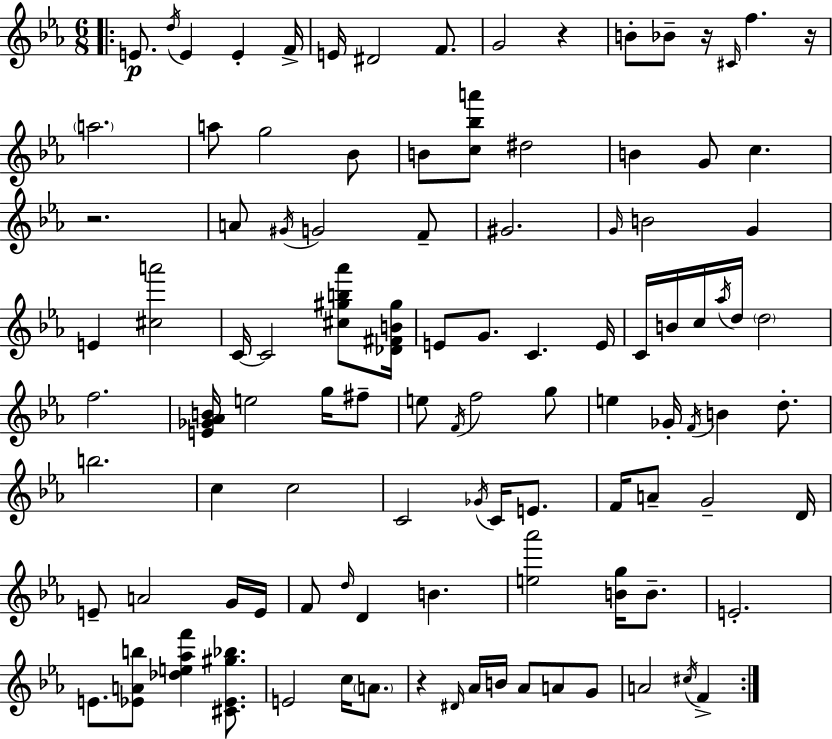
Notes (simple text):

E4/e. {D5/s} E4/q E4/q F4/s E4/s D#4/h F4/e. G4/h R/q B4/e Bb4/e R/s {C#4/s} F5/q. R/s A5/h. A5/e G5/h Bb4/e B4/e [C5,Bb5,A6]/e D#5/h B4/q G4/e C5/q. R/h. A4/e {G#4/s} G4/h F4/e G#4/h. {G4/s} B4/h G4/q E4/q [C#5,A6]/h C4/s C4/h [C#5,G#5,B5,Ab6]/e [Db4,F#4,B4,G#5]/s E4/e G4/e. C4/q. E4/s C4/s B4/s C5/s {Ab5/s} D5/s D5/h F5/h. [E4,Gb4,Ab4,B4]/s E5/h G5/s F#5/e E5/e {F4/s} F5/h G5/e E5/q Gb4/s {F4/s} B4/q D5/e. B5/h. C5/q C5/h C4/h {Gb4/s} C4/s E4/e. F4/s A4/e G4/h D4/s E4/e A4/h G4/s E4/s F4/e {D5/s} D4/q B4/q. [E5,Ab6]/h [B4,G5]/s B4/e. E4/h. E4/e. [Eb4,A4,B5]/e [Db5,E5,Ab5,F6]/q [C#4,Eb4,G#5,Bb5]/e. E4/h C5/s A4/e. R/q {D#4/s} Ab4/s B4/s Ab4/e A4/e G4/e A4/h {C#5/s} F4/q